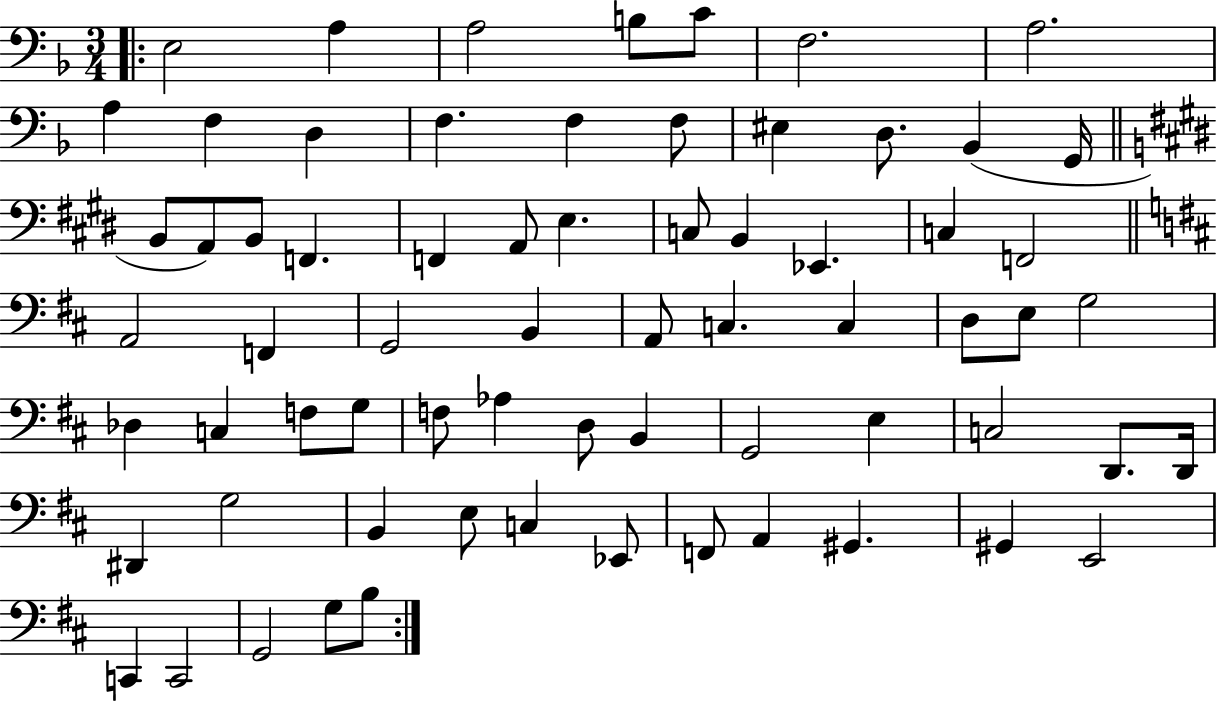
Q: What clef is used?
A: bass